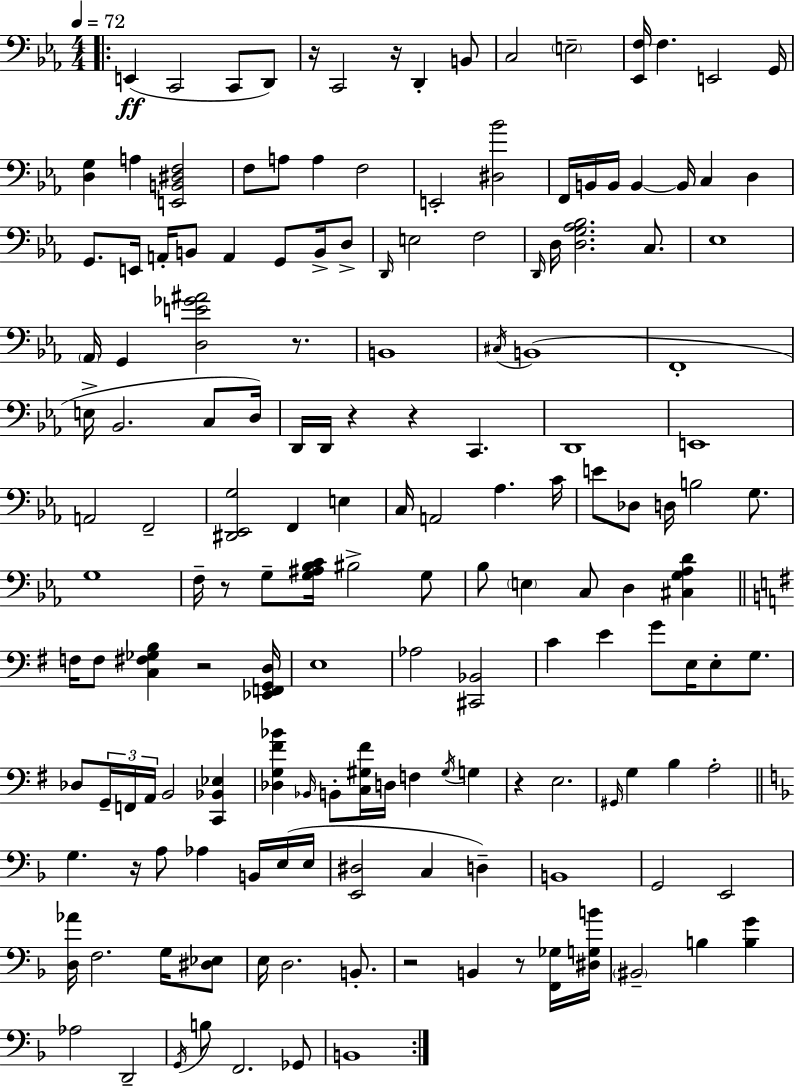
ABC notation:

X:1
T:
M:4/4
L:1/8
Q:1/4=72
K:Eb clef=bass
|: (!ff!=E,,2 C,,4 C,, D,,) | z/2 C,,4 z/2 .D,,2 =B,, | C,4 !tenuto!=E,4 | [E,,F,]/2 F,3 =E,,4 G,,/2 |
[D,G,]2 =A,2 [=E,,=B,,^D,F,]4 | F, =A, =A,2 F,4 | .=E,,4 [^D,B]4 | F,,/2 =B,,/2 =B,,/2 =B,,2- =B,,/2 C,2 D,2 |
G,,3/2 =E,,/2 .=A,,/2 =B,, =A,,2 G,, !accent!=B,,/2 !accent!D, | {D,,/2} =E,4 F,4 | {D,,/2} D,/2 [D,G,A,B,]6 C,3/2 | E,8 |
A,,/2 G,,2 [D,=E_G^A]4 z3/2 | =B,,8 | {/^C,/2} (=B,,8 | .F,,8 |
!accent!=E,/2 B,,6 C, D,/2) | D,,/2 D,,/2 z2 z2 C,,3 | D,,8 | =E,,8 |
=A,,4 !tenuto!F,,4 | [^D,,E,,G,]4 F,,2 =E,2 | C,/2 =A,,4 _A,3 C/2 | =E _D, =D,/2 =B,4 G,3/2 |
G,8 | !tenuto!F,/2 z !tenuto!G, [G,^A,B,C]/2 !accent!^B,4 G, | B, =E,2 C, D,2 [^C,G,A,D]2 ||
K:G clef=bass
=F,/2 =F, [C,^F,_G,B,]2 z4 [_E,,=F,,=G,,D,]/2 | E,8 | _A,4 [^C,,_B,,]4 | C2 E2 G E,/2 .E, G,3/2 |
_D, (3!tenuto!G,,/2 =F,,/2 A,,/2 B,,4 [C,,_B,,_E,]2 | [_D,G,F_B]2 {_B,,/2} .=B,, [C,^G,F]/2 =D,/2 =F,2 {/^G,/2} =G,2 | z2 E,6 | {^G,,/2} =G,2 B,2 .A,4 ||
K:Dm clef=bass
G,3 z/2 A, _A,2 =B,,/2 (E,/2 E,/2 | [E,,^D,]4 C,2 !tenuto!=D,2) | =B,,8 | G,,4 E,,4 |
[D,_A]/2 F,6 G,/2 [^D,_E,] | E,/2 D,6 .=B,,3/2 | z4 =B,,2 z [F,,_G,]/2 [^D,=G,=B]/2 | !tenuto!^B,,4 =B,2 [=B,G]2 |
_A,4 !tenuto!D,,4 | {/G,,/2} =B, F,,6 _G,, | =B,,8 :|